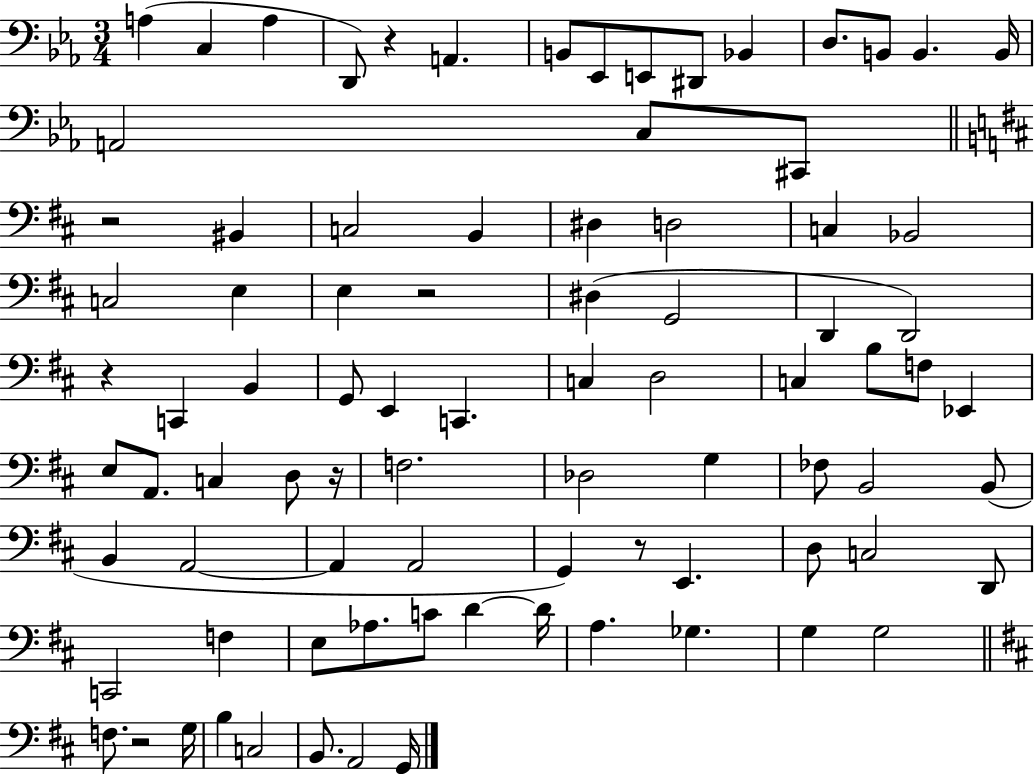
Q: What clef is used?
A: bass